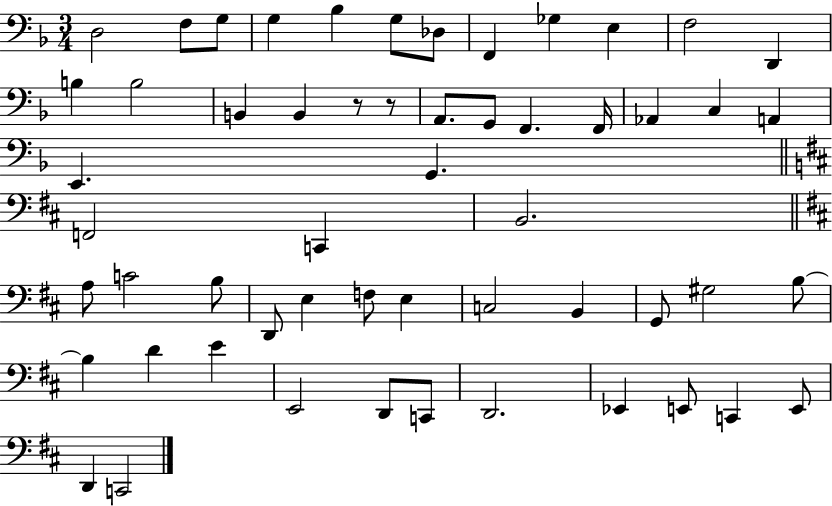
D3/h F3/e G3/e G3/q Bb3/q G3/e Db3/e F2/q Gb3/q E3/q F3/h D2/q B3/q B3/h B2/q B2/q R/e R/e A2/e. G2/e F2/q. F2/s Ab2/q C3/q A2/q E2/q. G2/q. F2/h C2/q B2/h. A3/e C4/h B3/e D2/e E3/q F3/e E3/q C3/h B2/q G2/e G#3/h B3/e B3/q D4/q E4/q E2/h D2/e C2/e D2/h. Eb2/q E2/e C2/q E2/e D2/q C2/h